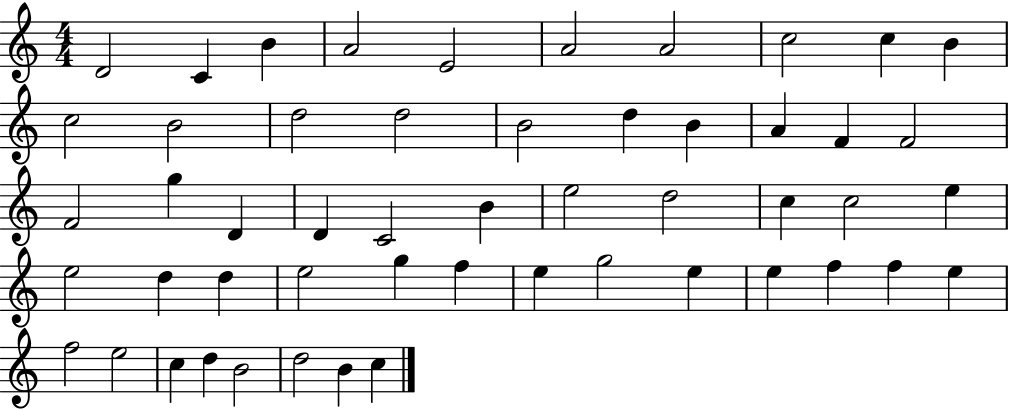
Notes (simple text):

D4/h C4/q B4/q A4/h E4/h A4/h A4/h C5/h C5/q B4/q C5/h B4/h D5/h D5/h B4/h D5/q B4/q A4/q F4/q F4/h F4/h G5/q D4/q D4/q C4/h B4/q E5/h D5/h C5/q C5/h E5/q E5/h D5/q D5/q E5/h G5/q F5/q E5/q G5/h E5/q E5/q F5/q F5/q E5/q F5/h E5/h C5/q D5/q B4/h D5/h B4/q C5/q